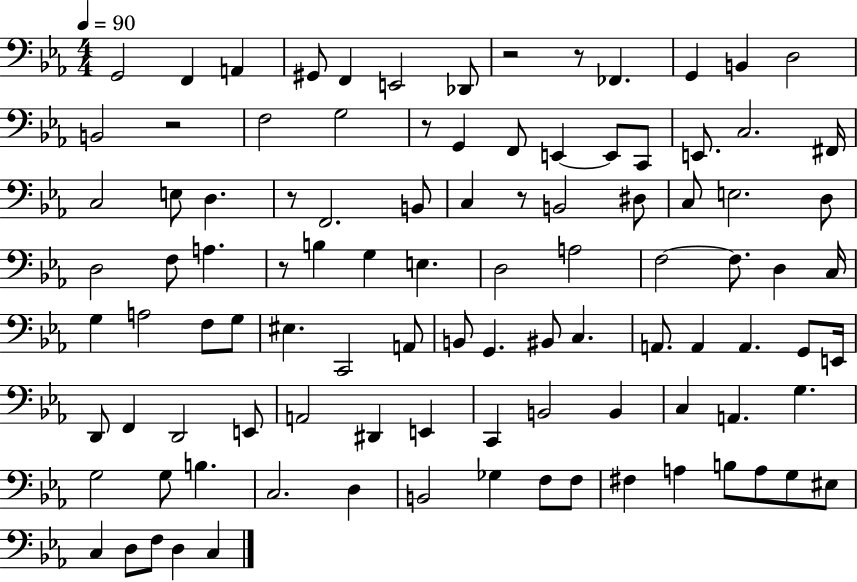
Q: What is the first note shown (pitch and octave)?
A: G2